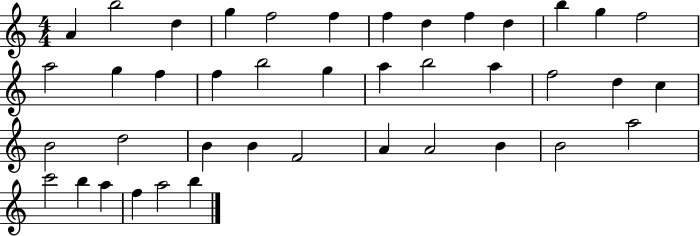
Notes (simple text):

A4/q B5/h D5/q G5/q F5/h F5/q F5/q D5/q F5/q D5/q B5/q G5/q F5/h A5/h G5/q F5/q F5/q B5/h G5/q A5/q B5/h A5/q F5/h D5/q C5/q B4/h D5/h B4/q B4/q F4/h A4/q A4/h B4/q B4/h A5/h C6/h B5/q A5/q F5/q A5/h B5/q